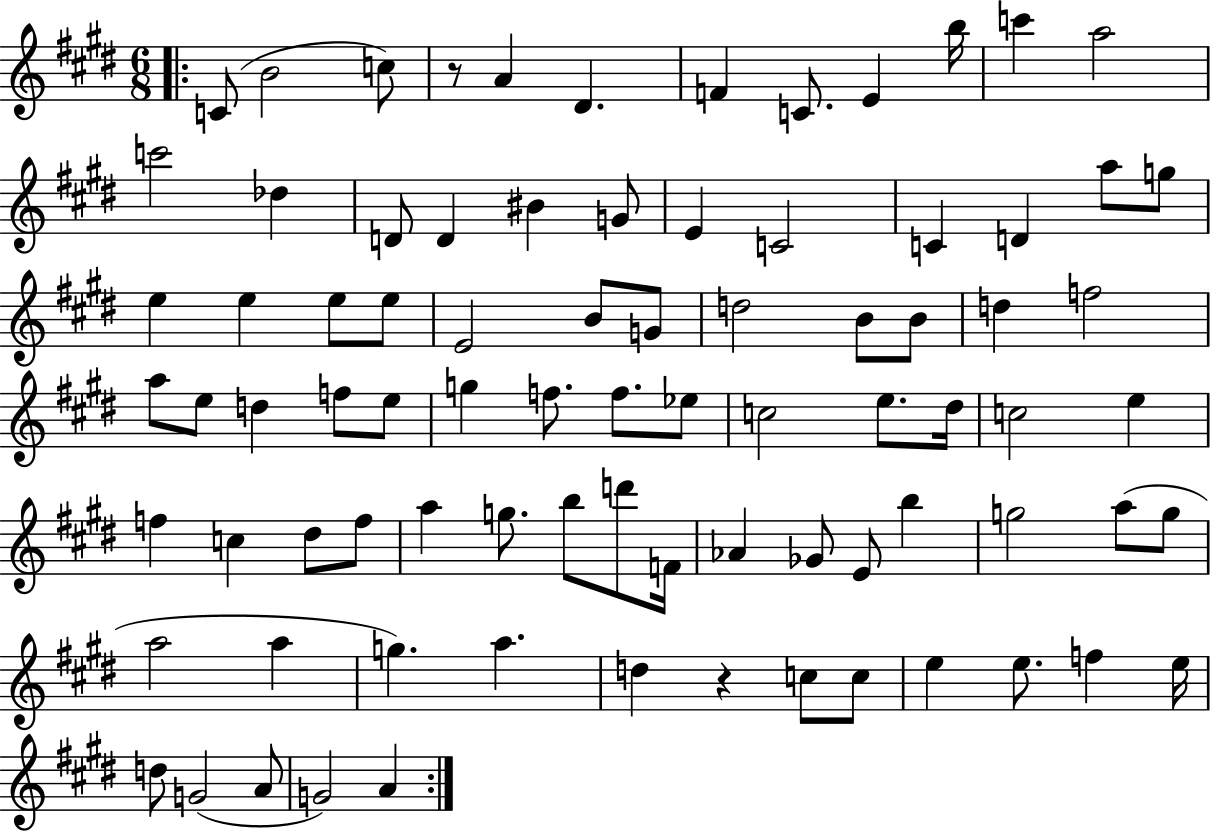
C4/e B4/h C5/e R/e A4/q D#4/q. F4/q C4/e. E4/q B5/s C6/q A5/h C6/h Db5/q D4/e D4/q B#4/q G4/e E4/q C4/h C4/q D4/q A5/e G5/e E5/q E5/q E5/e E5/e E4/h B4/e G4/e D5/h B4/e B4/e D5/q F5/h A5/e E5/e D5/q F5/e E5/e G5/q F5/e. F5/e. Eb5/e C5/h E5/e. D#5/s C5/h E5/q F5/q C5/q D#5/e F5/e A5/q G5/e. B5/e D6/e F4/s Ab4/q Gb4/e E4/e B5/q G5/h A5/e G5/e A5/h A5/q G5/q. A5/q. D5/q R/q C5/e C5/e E5/q E5/e. F5/q E5/s D5/e G4/h A4/e G4/h A4/q